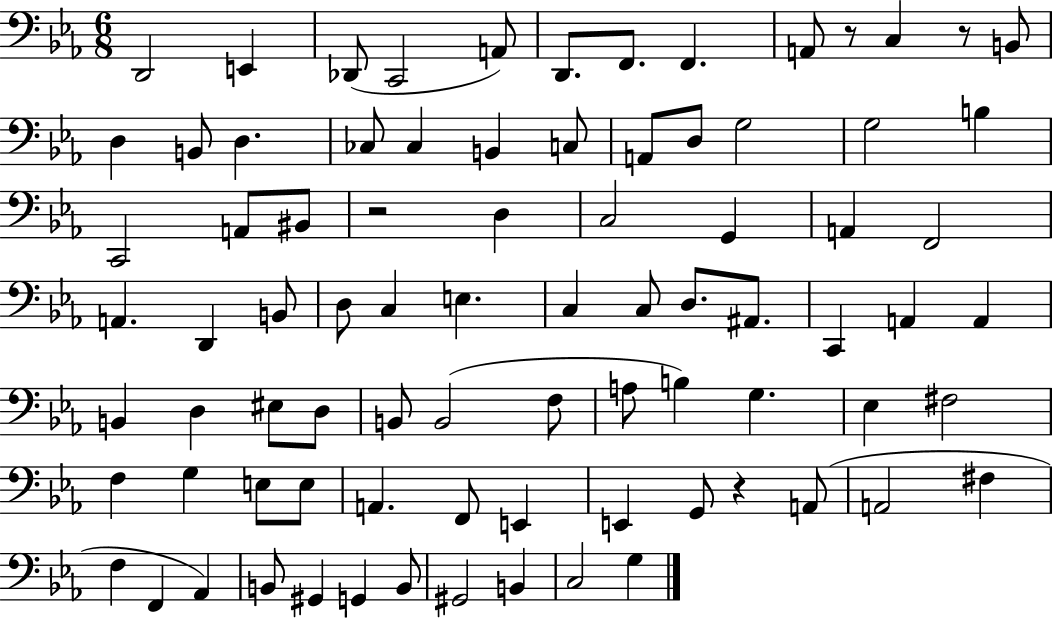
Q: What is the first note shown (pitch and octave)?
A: D2